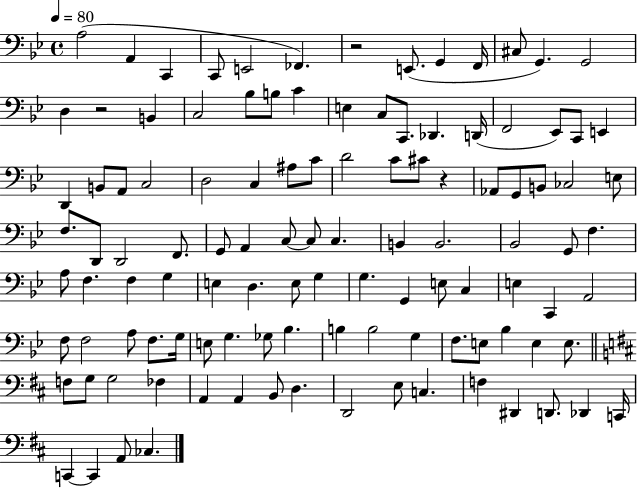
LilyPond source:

{
  \clef bass
  \time 4/4
  \defaultTimeSignature
  \key bes \major
  \tempo 4 = 80
  a2( a,4 c,4 | c,8 e,2 fes,4.) | r2 e,8.( g,4 f,16 | cis8 g,4.) g,2 | \break d4 r2 b,4 | c2 bes8 b8 c'4 | e4 c8 c,8. des,4. d,16( | f,2 ees,8) c,8 e,4 | \break d,4 b,8 a,8 c2 | d2 c4 ais8 c'8 | d'2 c'8 cis'8 r4 | aes,8 g,8 b,8 ces2 e8 | \break f8. d,8 d,2 f,8. | g,8 a,4 c8~ c8 c4. | b,4 b,2. | bes,2 g,8 f4. | \break a8 f4. f4 g4 | e4 d4. e8 g4 | g4. g,4 e8 c4 | e4 c,4 a,2 | \break f8 f2 a8 f8. g16 | e8 g4. ges8 bes4. | b4 b2 g4 | f8. e8 bes4 e4 e8. | \break \bar "||" \break \key d \major f8 g8 g2 fes4 | a,4 a,4 b,8 d4. | d,2 e8 c4. | f4 dis,4 d,8. des,4 c,16 | \break c,4~ c,4 a,8 ces4. | \bar "|."
}